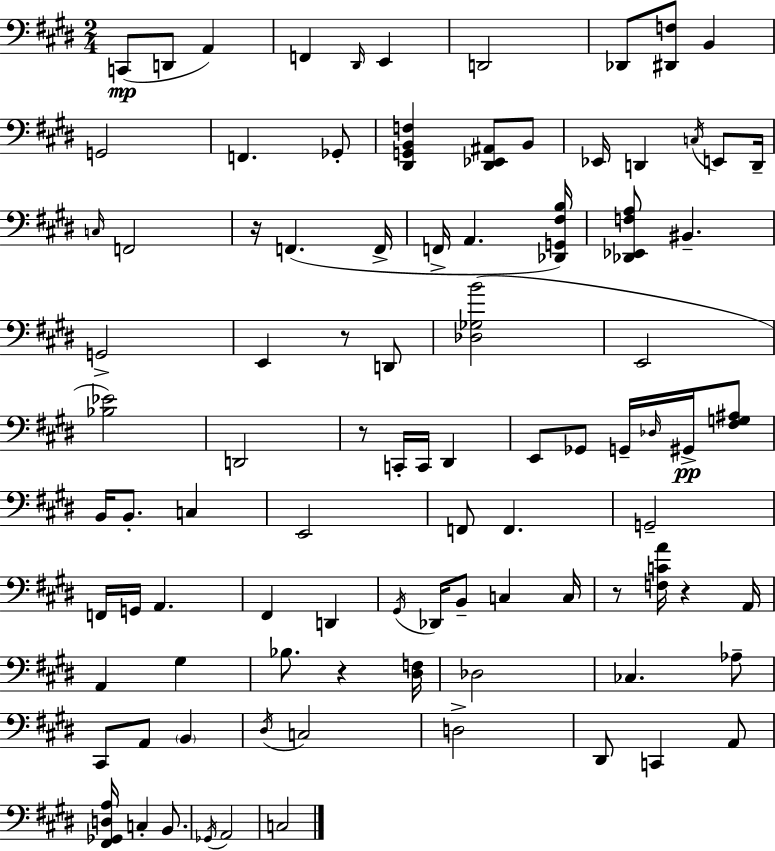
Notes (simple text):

C2/e D2/e A2/q F2/q {D#2/s} E2/q D2/h Db2/e [D#2,F3]/e B2/q G2/h F2/q. Gb2/e [D#2,G2,B2,F3]/q [D#2,Eb2,A#2]/e B2/e Eb2/s D2/q {C3/s} E2/e D2/s {C3/s} F2/h R/s F2/q. F2/s F2/s A2/q. [Db2,G2,F#3,B3]/s [Db2,Eb2,F3,A3]/e B#2/q. G2/h E2/q R/e D2/e [Db3,Gb3,B4]/h E2/h [Bb3,Eb4]/h D2/h R/e C2/s C2/s D#2/q E2/e Gb2/e G2/s {Db3/s} G#2/s [F#3,G3,A#3]/e B2/s B2/e. C3/q E2/h F2/e F2/q. G2/h F2/s G2/s A2/q. F#2/q D2/q {G#2/s} Db2/s B2/e C3/q C3/s R/e [F3,C4,A4]/s R/q A2/s A2/q G#3/q Bb3/e. R/q [D#3,F3]/s Db3/h Cb3/q. Ab3/e C#2/e A2/e B2/q {D#3/s} C3/h D3/h D#2/e C2/q A2/e [F#2,Gb2,D3,A3]/s C3/q B2/e. {Gb2/s} A2/h C3/h